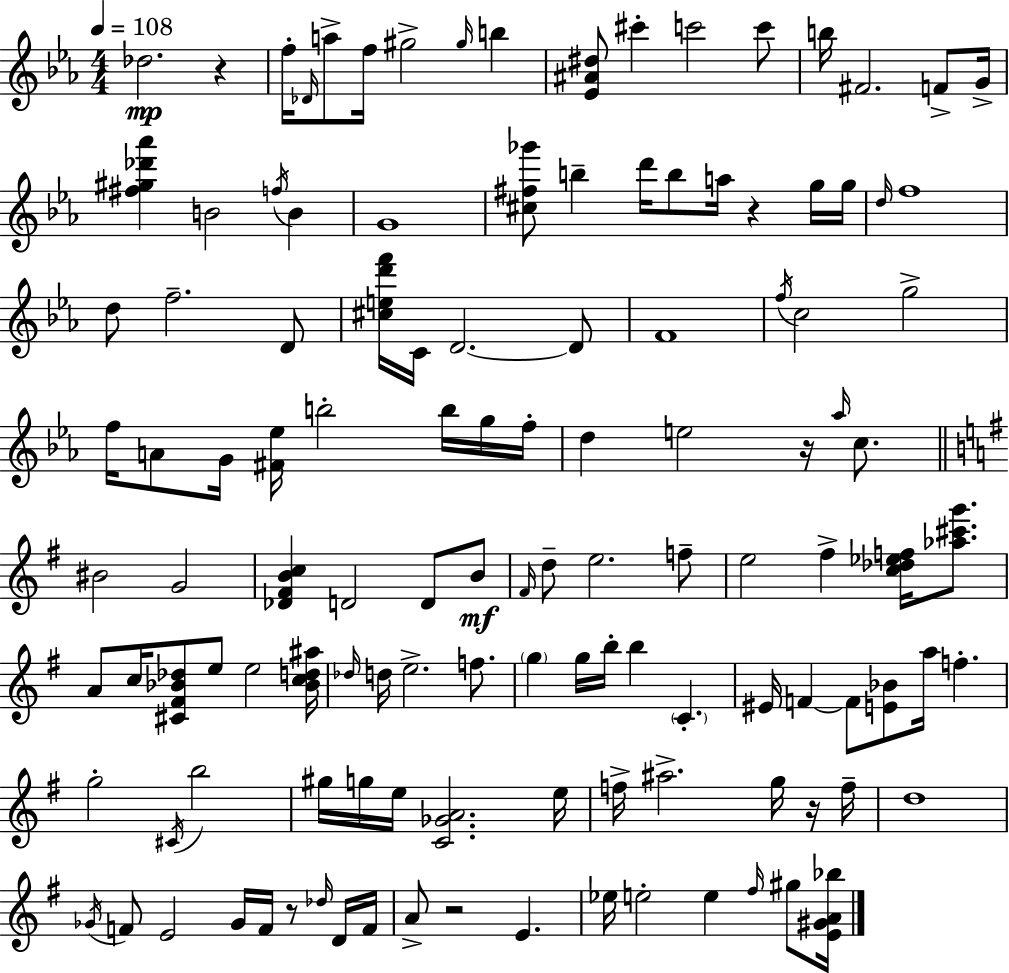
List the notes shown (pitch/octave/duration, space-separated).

Db5/h. R/q F5/s {Db4/s} A5/e F5/s G#5/h {G#5/s} B5/q [Eb4,A#4,D#5]/e C#6/q C6/h C6/e B5/s F#4/h. F4/e G4/s [F#5,G#5,Db6,Ab6]/q B4/h {F5/s} B4/q G4/w [C#5,F#5,Gb6]/e B5/q D6/s B5/e A5/s R/q G5/s G5/s {D5/s} F5/w D5/e F5/h. D4/e [C#5,E5,D6,F6]/s C4/s D4/h. D4/e F4/w {F5/s} C5/h G5/h F5/s A4/e G4/s [F#4,Eb5]/s B5/h B5/s G5/s F5/s D5/q E5/h R/s {Ab5/s} C5/e. B#4/h G4/h [Db4,F#4,B4,C5]/q D4/h D4/e B4/e {F#4/s} D5/e E5/h. F5/e E5/h F#5/q [C5,Db5,Eb5,F5]/s [Ab5,C#6,G6]/e. A4/e C5/s [C#4,F#4,Bb4,Db5]/e E5/e E5/h [Bb4,C5,D5,A#5]/s {Db5/s} D5/s E5/h. F5/e. G5/q G5/s B5/s B5/q C4/q. E#4/s F4/q F4/e [E4,Bb4]/e A5/s F5/q. G5/h {C#4/s} B5/h G#5/s G5/s E5/s [C4,Gb4,A4]/h. E5/s F5/s A#5/h. G5/s R/s F5/s D5/w {Gb4/s} F4/e E4/h Gb4/s F4/s R/e {Db5/s} D4/s F4/s A4/e R/h E4/q. Eb5/s E5/h E5/q {F#5/s} G#5/e [E4,G#4,A4,Bb5]/s